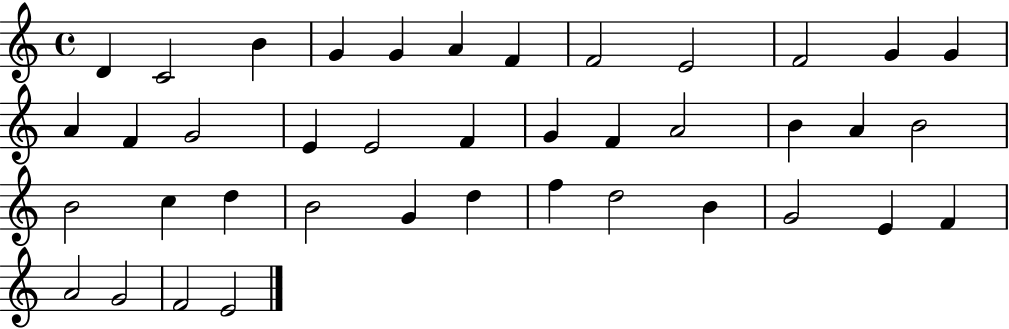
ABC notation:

X:1
T:
M:C
L:1/8
K:C
D2 C4 B2 | G2 G2 A2 F2 | F4 E4 | F4 G2 G2 |
A2 F2 G4 | E2 E4 F2 | G2 F2 A4 | B2 A2 B4 |
B4 c2 d2 | B4 G2 d2 | f2 d4 B2 | G4 E2 F2 |
A4 G4 | F4 E4 |]